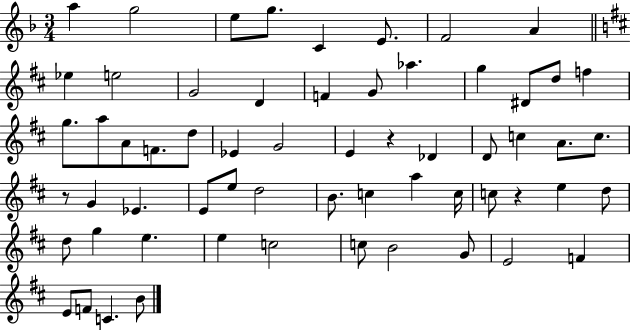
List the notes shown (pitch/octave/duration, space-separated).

A5/q G5/h E5/e G5/e. C4/q E4/e. F4/h A4/q Eb5/q E5/h G4/h D4/q F4/q G4/e Ab5/q. G5/q D#4/e D5/e F5/q G5/e. A5/e A4/e F4/e. D5/e Eb4/q G4/h E4/q R/q Db4/q D4/e C5/q A4/e. C5/e. R/e G4/q Eb4/q. E4/e E5/e D5/h B4/e. C5/q A5/q C5/s C5/e R/q E5/q D5/e D5/e G5/q E5/q. E5/q C5/h C5/e B4/h G4/e E4/h F4/q E4/e F4/e C4/q. B4/e